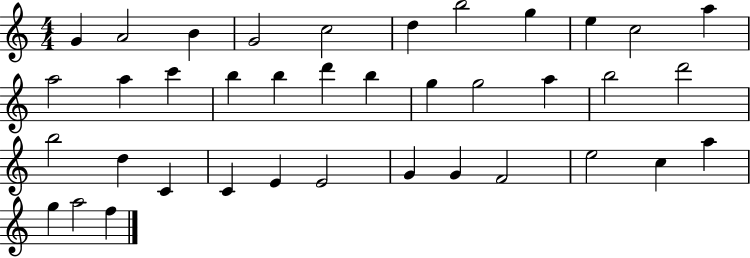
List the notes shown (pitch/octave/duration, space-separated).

G4/q A4/h B4/q G4/h C5/h D5/q B5/h G5/q E5/q C5/h A5/q A5/h A5/q C6/q B5/q B5/q D6/q B5/q G5/q G5/h A5/q B5/h D6/h B5/h D5/q C4/q C4/q E4/q E4/h G4/q G4/q F4/h E5/h C5/q A5/q G5/q A5/h F5/q